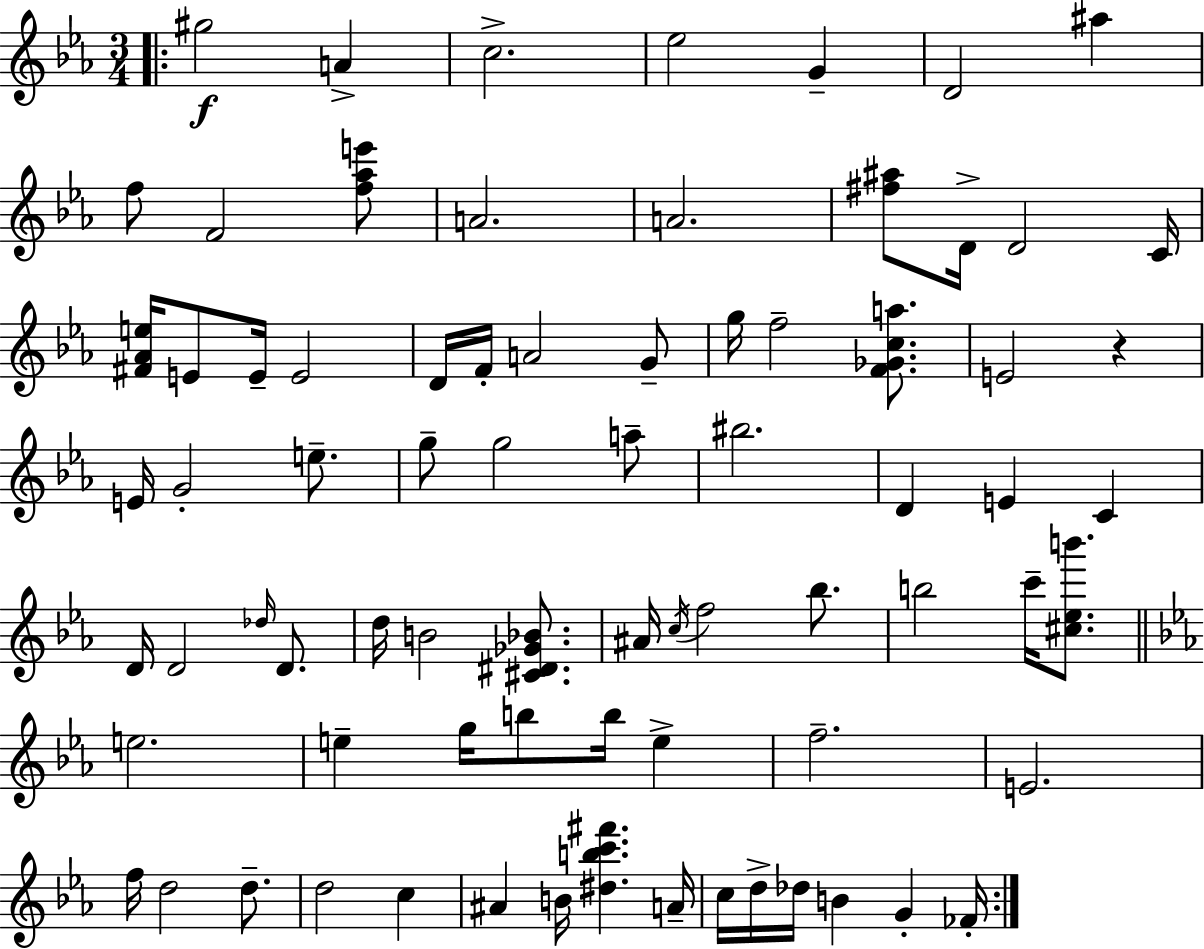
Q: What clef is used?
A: treble